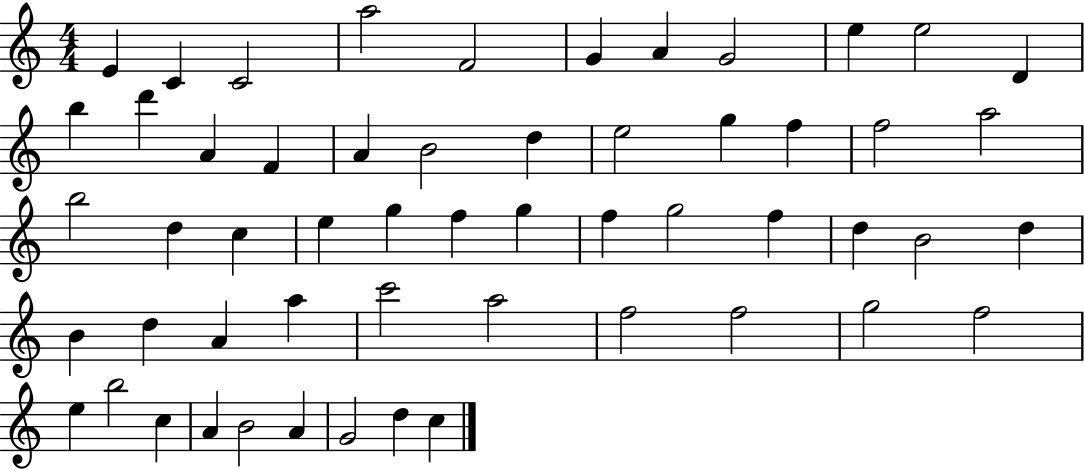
E4/q C4/q C4/h A5/h F4/h G4/q A4/q G4/h E5/q E5/h D4/q B5/q D6/q A4/q F4/q A4/q B4/h D5/q E5/h G5/q F5/q F5/h A5/h B5/h D5/q C5/q E5/q G5/q F5/q G5/q F5/q G5/h F5/q D5/q B4/h D5/q B4/q D5/q A4/q A5/q C6/h A5/h F5/h F5/h G5/h F5/h E5/q B5/h C5/q A4/q B4/h A4/q G4/h D5/q C5/q